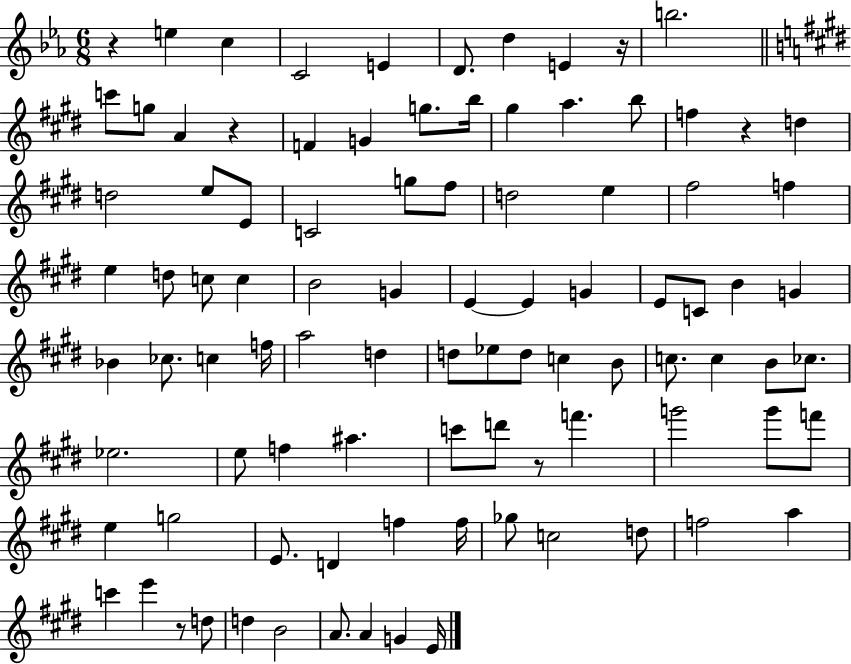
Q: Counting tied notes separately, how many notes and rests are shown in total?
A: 94